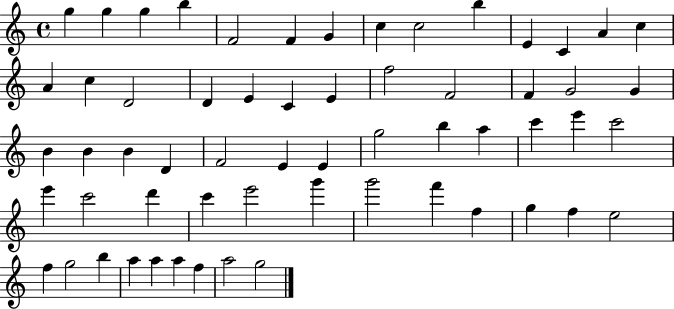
G5/q G5/q G5/q B5/q F4/h F4/q G4/q C5/q C5/h B5/q E4/q C4/q A4/q C5/q A4/q C5/q D4/h D4/q E4/q C4/q E4/q F5/h F4/h F4/q G4/h G4/q B4/q B4/q B4/q D4/q F4/h E4/q E4/q G5/h B5/q A5/q C6/q E6/q C6/h E6/q C6/h D6/q C6/q E6/h G6/q G6/h F6/q F5/q G5/q F5/q E5/h F5/q G5/h B5/q A5/q A5/q A5/q F5/q A5/h G5/h